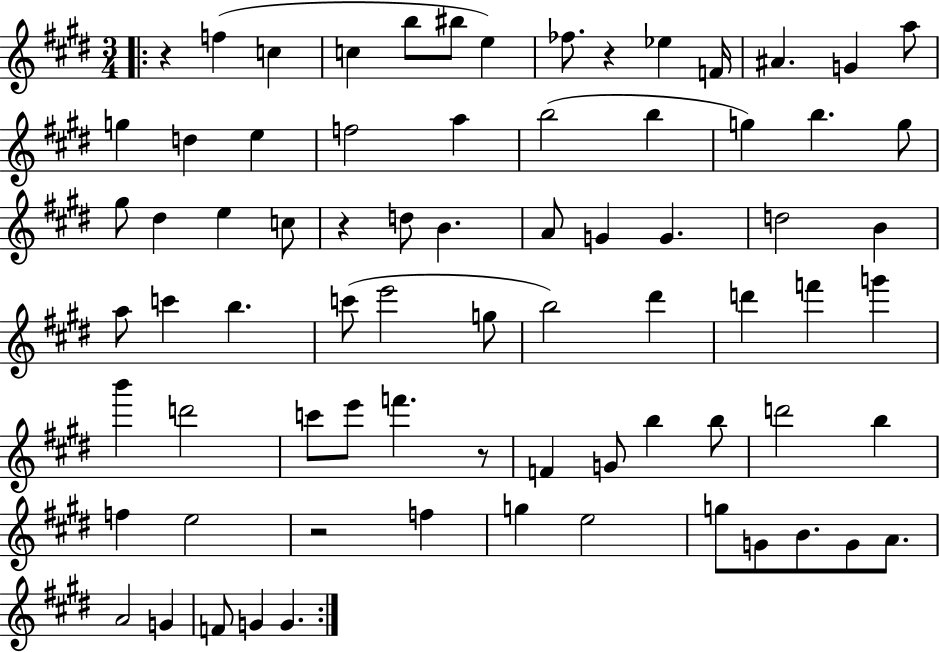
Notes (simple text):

R/q F5/q C5/q C5/q B5/e B#5/e E5/q Fb5/e. R/q Eb5/q F4/s A#4/q. G4/q A5/e G5/q D5/q E5/q F5/h A5/q B5/h B5/q G5/q B5/q. G5/e G#5/e D#5/q E5/q C5/e R/q D5/e B4/q. A4/e G4/q G4/q. D5/h B4/q A5/e C6/q B5/q. C6/e E6/h G5/e B5/h D#6/q D6/q F6/q G6/q B6/q D6/h C6/e E6/e F6/q. R/e F4/q G4/e B5/q B5/e D6/h B5/q F5/q E5/h R/h F5/q G5/q E5/h G5/e G4/e B4/e. G4/e A4/e. A4/h G4/q F4/e G4/q G4/q.